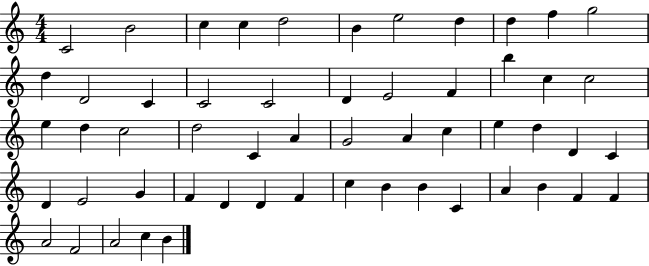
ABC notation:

X:1
T:
M:4/4
L:1/8
K:C
C4 B4 | c2 c2 d4 | B2 e4 d2 | d2 f2 g4 |
d2 D4 C2 | C4 C4 | D2 E4 F2 | b2 c2 c4 |
e2 d2 c4 | d4 C2 A2 | G4 A2 c2 | e2 d2 D2 C2 |
D2 E4 G2 | F2 D2 D2 F2 | c2 B2 B2 C2 | A2 B2 F2 F2 |
A4 F4 | A4 c2 B2 |]